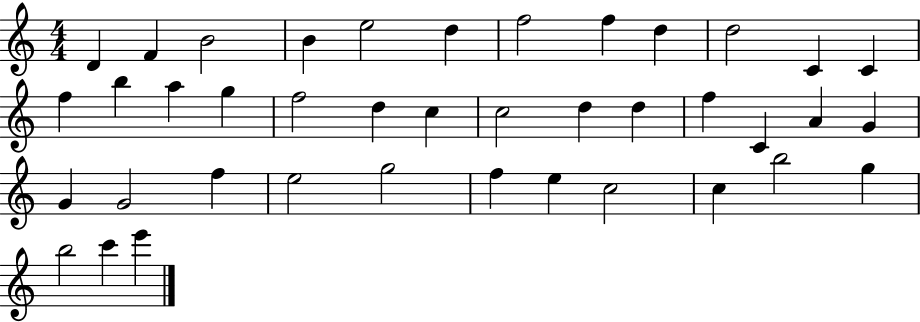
X:1
T:
M:4/4
L:1/8
K:C
D2 F2 B4 | B2 e4 d2 | f4 f2 d2 | d4 C2 C2 |
f2 b2 a2 g2 | f4 d2 c2 | c4 d2 d2 | f2 C2 A2 G2 |
G2 G4 f2 | e4 g4 | f2 e2 c4 | c2 b4 g2 |
b4 c'2 e'2 |]